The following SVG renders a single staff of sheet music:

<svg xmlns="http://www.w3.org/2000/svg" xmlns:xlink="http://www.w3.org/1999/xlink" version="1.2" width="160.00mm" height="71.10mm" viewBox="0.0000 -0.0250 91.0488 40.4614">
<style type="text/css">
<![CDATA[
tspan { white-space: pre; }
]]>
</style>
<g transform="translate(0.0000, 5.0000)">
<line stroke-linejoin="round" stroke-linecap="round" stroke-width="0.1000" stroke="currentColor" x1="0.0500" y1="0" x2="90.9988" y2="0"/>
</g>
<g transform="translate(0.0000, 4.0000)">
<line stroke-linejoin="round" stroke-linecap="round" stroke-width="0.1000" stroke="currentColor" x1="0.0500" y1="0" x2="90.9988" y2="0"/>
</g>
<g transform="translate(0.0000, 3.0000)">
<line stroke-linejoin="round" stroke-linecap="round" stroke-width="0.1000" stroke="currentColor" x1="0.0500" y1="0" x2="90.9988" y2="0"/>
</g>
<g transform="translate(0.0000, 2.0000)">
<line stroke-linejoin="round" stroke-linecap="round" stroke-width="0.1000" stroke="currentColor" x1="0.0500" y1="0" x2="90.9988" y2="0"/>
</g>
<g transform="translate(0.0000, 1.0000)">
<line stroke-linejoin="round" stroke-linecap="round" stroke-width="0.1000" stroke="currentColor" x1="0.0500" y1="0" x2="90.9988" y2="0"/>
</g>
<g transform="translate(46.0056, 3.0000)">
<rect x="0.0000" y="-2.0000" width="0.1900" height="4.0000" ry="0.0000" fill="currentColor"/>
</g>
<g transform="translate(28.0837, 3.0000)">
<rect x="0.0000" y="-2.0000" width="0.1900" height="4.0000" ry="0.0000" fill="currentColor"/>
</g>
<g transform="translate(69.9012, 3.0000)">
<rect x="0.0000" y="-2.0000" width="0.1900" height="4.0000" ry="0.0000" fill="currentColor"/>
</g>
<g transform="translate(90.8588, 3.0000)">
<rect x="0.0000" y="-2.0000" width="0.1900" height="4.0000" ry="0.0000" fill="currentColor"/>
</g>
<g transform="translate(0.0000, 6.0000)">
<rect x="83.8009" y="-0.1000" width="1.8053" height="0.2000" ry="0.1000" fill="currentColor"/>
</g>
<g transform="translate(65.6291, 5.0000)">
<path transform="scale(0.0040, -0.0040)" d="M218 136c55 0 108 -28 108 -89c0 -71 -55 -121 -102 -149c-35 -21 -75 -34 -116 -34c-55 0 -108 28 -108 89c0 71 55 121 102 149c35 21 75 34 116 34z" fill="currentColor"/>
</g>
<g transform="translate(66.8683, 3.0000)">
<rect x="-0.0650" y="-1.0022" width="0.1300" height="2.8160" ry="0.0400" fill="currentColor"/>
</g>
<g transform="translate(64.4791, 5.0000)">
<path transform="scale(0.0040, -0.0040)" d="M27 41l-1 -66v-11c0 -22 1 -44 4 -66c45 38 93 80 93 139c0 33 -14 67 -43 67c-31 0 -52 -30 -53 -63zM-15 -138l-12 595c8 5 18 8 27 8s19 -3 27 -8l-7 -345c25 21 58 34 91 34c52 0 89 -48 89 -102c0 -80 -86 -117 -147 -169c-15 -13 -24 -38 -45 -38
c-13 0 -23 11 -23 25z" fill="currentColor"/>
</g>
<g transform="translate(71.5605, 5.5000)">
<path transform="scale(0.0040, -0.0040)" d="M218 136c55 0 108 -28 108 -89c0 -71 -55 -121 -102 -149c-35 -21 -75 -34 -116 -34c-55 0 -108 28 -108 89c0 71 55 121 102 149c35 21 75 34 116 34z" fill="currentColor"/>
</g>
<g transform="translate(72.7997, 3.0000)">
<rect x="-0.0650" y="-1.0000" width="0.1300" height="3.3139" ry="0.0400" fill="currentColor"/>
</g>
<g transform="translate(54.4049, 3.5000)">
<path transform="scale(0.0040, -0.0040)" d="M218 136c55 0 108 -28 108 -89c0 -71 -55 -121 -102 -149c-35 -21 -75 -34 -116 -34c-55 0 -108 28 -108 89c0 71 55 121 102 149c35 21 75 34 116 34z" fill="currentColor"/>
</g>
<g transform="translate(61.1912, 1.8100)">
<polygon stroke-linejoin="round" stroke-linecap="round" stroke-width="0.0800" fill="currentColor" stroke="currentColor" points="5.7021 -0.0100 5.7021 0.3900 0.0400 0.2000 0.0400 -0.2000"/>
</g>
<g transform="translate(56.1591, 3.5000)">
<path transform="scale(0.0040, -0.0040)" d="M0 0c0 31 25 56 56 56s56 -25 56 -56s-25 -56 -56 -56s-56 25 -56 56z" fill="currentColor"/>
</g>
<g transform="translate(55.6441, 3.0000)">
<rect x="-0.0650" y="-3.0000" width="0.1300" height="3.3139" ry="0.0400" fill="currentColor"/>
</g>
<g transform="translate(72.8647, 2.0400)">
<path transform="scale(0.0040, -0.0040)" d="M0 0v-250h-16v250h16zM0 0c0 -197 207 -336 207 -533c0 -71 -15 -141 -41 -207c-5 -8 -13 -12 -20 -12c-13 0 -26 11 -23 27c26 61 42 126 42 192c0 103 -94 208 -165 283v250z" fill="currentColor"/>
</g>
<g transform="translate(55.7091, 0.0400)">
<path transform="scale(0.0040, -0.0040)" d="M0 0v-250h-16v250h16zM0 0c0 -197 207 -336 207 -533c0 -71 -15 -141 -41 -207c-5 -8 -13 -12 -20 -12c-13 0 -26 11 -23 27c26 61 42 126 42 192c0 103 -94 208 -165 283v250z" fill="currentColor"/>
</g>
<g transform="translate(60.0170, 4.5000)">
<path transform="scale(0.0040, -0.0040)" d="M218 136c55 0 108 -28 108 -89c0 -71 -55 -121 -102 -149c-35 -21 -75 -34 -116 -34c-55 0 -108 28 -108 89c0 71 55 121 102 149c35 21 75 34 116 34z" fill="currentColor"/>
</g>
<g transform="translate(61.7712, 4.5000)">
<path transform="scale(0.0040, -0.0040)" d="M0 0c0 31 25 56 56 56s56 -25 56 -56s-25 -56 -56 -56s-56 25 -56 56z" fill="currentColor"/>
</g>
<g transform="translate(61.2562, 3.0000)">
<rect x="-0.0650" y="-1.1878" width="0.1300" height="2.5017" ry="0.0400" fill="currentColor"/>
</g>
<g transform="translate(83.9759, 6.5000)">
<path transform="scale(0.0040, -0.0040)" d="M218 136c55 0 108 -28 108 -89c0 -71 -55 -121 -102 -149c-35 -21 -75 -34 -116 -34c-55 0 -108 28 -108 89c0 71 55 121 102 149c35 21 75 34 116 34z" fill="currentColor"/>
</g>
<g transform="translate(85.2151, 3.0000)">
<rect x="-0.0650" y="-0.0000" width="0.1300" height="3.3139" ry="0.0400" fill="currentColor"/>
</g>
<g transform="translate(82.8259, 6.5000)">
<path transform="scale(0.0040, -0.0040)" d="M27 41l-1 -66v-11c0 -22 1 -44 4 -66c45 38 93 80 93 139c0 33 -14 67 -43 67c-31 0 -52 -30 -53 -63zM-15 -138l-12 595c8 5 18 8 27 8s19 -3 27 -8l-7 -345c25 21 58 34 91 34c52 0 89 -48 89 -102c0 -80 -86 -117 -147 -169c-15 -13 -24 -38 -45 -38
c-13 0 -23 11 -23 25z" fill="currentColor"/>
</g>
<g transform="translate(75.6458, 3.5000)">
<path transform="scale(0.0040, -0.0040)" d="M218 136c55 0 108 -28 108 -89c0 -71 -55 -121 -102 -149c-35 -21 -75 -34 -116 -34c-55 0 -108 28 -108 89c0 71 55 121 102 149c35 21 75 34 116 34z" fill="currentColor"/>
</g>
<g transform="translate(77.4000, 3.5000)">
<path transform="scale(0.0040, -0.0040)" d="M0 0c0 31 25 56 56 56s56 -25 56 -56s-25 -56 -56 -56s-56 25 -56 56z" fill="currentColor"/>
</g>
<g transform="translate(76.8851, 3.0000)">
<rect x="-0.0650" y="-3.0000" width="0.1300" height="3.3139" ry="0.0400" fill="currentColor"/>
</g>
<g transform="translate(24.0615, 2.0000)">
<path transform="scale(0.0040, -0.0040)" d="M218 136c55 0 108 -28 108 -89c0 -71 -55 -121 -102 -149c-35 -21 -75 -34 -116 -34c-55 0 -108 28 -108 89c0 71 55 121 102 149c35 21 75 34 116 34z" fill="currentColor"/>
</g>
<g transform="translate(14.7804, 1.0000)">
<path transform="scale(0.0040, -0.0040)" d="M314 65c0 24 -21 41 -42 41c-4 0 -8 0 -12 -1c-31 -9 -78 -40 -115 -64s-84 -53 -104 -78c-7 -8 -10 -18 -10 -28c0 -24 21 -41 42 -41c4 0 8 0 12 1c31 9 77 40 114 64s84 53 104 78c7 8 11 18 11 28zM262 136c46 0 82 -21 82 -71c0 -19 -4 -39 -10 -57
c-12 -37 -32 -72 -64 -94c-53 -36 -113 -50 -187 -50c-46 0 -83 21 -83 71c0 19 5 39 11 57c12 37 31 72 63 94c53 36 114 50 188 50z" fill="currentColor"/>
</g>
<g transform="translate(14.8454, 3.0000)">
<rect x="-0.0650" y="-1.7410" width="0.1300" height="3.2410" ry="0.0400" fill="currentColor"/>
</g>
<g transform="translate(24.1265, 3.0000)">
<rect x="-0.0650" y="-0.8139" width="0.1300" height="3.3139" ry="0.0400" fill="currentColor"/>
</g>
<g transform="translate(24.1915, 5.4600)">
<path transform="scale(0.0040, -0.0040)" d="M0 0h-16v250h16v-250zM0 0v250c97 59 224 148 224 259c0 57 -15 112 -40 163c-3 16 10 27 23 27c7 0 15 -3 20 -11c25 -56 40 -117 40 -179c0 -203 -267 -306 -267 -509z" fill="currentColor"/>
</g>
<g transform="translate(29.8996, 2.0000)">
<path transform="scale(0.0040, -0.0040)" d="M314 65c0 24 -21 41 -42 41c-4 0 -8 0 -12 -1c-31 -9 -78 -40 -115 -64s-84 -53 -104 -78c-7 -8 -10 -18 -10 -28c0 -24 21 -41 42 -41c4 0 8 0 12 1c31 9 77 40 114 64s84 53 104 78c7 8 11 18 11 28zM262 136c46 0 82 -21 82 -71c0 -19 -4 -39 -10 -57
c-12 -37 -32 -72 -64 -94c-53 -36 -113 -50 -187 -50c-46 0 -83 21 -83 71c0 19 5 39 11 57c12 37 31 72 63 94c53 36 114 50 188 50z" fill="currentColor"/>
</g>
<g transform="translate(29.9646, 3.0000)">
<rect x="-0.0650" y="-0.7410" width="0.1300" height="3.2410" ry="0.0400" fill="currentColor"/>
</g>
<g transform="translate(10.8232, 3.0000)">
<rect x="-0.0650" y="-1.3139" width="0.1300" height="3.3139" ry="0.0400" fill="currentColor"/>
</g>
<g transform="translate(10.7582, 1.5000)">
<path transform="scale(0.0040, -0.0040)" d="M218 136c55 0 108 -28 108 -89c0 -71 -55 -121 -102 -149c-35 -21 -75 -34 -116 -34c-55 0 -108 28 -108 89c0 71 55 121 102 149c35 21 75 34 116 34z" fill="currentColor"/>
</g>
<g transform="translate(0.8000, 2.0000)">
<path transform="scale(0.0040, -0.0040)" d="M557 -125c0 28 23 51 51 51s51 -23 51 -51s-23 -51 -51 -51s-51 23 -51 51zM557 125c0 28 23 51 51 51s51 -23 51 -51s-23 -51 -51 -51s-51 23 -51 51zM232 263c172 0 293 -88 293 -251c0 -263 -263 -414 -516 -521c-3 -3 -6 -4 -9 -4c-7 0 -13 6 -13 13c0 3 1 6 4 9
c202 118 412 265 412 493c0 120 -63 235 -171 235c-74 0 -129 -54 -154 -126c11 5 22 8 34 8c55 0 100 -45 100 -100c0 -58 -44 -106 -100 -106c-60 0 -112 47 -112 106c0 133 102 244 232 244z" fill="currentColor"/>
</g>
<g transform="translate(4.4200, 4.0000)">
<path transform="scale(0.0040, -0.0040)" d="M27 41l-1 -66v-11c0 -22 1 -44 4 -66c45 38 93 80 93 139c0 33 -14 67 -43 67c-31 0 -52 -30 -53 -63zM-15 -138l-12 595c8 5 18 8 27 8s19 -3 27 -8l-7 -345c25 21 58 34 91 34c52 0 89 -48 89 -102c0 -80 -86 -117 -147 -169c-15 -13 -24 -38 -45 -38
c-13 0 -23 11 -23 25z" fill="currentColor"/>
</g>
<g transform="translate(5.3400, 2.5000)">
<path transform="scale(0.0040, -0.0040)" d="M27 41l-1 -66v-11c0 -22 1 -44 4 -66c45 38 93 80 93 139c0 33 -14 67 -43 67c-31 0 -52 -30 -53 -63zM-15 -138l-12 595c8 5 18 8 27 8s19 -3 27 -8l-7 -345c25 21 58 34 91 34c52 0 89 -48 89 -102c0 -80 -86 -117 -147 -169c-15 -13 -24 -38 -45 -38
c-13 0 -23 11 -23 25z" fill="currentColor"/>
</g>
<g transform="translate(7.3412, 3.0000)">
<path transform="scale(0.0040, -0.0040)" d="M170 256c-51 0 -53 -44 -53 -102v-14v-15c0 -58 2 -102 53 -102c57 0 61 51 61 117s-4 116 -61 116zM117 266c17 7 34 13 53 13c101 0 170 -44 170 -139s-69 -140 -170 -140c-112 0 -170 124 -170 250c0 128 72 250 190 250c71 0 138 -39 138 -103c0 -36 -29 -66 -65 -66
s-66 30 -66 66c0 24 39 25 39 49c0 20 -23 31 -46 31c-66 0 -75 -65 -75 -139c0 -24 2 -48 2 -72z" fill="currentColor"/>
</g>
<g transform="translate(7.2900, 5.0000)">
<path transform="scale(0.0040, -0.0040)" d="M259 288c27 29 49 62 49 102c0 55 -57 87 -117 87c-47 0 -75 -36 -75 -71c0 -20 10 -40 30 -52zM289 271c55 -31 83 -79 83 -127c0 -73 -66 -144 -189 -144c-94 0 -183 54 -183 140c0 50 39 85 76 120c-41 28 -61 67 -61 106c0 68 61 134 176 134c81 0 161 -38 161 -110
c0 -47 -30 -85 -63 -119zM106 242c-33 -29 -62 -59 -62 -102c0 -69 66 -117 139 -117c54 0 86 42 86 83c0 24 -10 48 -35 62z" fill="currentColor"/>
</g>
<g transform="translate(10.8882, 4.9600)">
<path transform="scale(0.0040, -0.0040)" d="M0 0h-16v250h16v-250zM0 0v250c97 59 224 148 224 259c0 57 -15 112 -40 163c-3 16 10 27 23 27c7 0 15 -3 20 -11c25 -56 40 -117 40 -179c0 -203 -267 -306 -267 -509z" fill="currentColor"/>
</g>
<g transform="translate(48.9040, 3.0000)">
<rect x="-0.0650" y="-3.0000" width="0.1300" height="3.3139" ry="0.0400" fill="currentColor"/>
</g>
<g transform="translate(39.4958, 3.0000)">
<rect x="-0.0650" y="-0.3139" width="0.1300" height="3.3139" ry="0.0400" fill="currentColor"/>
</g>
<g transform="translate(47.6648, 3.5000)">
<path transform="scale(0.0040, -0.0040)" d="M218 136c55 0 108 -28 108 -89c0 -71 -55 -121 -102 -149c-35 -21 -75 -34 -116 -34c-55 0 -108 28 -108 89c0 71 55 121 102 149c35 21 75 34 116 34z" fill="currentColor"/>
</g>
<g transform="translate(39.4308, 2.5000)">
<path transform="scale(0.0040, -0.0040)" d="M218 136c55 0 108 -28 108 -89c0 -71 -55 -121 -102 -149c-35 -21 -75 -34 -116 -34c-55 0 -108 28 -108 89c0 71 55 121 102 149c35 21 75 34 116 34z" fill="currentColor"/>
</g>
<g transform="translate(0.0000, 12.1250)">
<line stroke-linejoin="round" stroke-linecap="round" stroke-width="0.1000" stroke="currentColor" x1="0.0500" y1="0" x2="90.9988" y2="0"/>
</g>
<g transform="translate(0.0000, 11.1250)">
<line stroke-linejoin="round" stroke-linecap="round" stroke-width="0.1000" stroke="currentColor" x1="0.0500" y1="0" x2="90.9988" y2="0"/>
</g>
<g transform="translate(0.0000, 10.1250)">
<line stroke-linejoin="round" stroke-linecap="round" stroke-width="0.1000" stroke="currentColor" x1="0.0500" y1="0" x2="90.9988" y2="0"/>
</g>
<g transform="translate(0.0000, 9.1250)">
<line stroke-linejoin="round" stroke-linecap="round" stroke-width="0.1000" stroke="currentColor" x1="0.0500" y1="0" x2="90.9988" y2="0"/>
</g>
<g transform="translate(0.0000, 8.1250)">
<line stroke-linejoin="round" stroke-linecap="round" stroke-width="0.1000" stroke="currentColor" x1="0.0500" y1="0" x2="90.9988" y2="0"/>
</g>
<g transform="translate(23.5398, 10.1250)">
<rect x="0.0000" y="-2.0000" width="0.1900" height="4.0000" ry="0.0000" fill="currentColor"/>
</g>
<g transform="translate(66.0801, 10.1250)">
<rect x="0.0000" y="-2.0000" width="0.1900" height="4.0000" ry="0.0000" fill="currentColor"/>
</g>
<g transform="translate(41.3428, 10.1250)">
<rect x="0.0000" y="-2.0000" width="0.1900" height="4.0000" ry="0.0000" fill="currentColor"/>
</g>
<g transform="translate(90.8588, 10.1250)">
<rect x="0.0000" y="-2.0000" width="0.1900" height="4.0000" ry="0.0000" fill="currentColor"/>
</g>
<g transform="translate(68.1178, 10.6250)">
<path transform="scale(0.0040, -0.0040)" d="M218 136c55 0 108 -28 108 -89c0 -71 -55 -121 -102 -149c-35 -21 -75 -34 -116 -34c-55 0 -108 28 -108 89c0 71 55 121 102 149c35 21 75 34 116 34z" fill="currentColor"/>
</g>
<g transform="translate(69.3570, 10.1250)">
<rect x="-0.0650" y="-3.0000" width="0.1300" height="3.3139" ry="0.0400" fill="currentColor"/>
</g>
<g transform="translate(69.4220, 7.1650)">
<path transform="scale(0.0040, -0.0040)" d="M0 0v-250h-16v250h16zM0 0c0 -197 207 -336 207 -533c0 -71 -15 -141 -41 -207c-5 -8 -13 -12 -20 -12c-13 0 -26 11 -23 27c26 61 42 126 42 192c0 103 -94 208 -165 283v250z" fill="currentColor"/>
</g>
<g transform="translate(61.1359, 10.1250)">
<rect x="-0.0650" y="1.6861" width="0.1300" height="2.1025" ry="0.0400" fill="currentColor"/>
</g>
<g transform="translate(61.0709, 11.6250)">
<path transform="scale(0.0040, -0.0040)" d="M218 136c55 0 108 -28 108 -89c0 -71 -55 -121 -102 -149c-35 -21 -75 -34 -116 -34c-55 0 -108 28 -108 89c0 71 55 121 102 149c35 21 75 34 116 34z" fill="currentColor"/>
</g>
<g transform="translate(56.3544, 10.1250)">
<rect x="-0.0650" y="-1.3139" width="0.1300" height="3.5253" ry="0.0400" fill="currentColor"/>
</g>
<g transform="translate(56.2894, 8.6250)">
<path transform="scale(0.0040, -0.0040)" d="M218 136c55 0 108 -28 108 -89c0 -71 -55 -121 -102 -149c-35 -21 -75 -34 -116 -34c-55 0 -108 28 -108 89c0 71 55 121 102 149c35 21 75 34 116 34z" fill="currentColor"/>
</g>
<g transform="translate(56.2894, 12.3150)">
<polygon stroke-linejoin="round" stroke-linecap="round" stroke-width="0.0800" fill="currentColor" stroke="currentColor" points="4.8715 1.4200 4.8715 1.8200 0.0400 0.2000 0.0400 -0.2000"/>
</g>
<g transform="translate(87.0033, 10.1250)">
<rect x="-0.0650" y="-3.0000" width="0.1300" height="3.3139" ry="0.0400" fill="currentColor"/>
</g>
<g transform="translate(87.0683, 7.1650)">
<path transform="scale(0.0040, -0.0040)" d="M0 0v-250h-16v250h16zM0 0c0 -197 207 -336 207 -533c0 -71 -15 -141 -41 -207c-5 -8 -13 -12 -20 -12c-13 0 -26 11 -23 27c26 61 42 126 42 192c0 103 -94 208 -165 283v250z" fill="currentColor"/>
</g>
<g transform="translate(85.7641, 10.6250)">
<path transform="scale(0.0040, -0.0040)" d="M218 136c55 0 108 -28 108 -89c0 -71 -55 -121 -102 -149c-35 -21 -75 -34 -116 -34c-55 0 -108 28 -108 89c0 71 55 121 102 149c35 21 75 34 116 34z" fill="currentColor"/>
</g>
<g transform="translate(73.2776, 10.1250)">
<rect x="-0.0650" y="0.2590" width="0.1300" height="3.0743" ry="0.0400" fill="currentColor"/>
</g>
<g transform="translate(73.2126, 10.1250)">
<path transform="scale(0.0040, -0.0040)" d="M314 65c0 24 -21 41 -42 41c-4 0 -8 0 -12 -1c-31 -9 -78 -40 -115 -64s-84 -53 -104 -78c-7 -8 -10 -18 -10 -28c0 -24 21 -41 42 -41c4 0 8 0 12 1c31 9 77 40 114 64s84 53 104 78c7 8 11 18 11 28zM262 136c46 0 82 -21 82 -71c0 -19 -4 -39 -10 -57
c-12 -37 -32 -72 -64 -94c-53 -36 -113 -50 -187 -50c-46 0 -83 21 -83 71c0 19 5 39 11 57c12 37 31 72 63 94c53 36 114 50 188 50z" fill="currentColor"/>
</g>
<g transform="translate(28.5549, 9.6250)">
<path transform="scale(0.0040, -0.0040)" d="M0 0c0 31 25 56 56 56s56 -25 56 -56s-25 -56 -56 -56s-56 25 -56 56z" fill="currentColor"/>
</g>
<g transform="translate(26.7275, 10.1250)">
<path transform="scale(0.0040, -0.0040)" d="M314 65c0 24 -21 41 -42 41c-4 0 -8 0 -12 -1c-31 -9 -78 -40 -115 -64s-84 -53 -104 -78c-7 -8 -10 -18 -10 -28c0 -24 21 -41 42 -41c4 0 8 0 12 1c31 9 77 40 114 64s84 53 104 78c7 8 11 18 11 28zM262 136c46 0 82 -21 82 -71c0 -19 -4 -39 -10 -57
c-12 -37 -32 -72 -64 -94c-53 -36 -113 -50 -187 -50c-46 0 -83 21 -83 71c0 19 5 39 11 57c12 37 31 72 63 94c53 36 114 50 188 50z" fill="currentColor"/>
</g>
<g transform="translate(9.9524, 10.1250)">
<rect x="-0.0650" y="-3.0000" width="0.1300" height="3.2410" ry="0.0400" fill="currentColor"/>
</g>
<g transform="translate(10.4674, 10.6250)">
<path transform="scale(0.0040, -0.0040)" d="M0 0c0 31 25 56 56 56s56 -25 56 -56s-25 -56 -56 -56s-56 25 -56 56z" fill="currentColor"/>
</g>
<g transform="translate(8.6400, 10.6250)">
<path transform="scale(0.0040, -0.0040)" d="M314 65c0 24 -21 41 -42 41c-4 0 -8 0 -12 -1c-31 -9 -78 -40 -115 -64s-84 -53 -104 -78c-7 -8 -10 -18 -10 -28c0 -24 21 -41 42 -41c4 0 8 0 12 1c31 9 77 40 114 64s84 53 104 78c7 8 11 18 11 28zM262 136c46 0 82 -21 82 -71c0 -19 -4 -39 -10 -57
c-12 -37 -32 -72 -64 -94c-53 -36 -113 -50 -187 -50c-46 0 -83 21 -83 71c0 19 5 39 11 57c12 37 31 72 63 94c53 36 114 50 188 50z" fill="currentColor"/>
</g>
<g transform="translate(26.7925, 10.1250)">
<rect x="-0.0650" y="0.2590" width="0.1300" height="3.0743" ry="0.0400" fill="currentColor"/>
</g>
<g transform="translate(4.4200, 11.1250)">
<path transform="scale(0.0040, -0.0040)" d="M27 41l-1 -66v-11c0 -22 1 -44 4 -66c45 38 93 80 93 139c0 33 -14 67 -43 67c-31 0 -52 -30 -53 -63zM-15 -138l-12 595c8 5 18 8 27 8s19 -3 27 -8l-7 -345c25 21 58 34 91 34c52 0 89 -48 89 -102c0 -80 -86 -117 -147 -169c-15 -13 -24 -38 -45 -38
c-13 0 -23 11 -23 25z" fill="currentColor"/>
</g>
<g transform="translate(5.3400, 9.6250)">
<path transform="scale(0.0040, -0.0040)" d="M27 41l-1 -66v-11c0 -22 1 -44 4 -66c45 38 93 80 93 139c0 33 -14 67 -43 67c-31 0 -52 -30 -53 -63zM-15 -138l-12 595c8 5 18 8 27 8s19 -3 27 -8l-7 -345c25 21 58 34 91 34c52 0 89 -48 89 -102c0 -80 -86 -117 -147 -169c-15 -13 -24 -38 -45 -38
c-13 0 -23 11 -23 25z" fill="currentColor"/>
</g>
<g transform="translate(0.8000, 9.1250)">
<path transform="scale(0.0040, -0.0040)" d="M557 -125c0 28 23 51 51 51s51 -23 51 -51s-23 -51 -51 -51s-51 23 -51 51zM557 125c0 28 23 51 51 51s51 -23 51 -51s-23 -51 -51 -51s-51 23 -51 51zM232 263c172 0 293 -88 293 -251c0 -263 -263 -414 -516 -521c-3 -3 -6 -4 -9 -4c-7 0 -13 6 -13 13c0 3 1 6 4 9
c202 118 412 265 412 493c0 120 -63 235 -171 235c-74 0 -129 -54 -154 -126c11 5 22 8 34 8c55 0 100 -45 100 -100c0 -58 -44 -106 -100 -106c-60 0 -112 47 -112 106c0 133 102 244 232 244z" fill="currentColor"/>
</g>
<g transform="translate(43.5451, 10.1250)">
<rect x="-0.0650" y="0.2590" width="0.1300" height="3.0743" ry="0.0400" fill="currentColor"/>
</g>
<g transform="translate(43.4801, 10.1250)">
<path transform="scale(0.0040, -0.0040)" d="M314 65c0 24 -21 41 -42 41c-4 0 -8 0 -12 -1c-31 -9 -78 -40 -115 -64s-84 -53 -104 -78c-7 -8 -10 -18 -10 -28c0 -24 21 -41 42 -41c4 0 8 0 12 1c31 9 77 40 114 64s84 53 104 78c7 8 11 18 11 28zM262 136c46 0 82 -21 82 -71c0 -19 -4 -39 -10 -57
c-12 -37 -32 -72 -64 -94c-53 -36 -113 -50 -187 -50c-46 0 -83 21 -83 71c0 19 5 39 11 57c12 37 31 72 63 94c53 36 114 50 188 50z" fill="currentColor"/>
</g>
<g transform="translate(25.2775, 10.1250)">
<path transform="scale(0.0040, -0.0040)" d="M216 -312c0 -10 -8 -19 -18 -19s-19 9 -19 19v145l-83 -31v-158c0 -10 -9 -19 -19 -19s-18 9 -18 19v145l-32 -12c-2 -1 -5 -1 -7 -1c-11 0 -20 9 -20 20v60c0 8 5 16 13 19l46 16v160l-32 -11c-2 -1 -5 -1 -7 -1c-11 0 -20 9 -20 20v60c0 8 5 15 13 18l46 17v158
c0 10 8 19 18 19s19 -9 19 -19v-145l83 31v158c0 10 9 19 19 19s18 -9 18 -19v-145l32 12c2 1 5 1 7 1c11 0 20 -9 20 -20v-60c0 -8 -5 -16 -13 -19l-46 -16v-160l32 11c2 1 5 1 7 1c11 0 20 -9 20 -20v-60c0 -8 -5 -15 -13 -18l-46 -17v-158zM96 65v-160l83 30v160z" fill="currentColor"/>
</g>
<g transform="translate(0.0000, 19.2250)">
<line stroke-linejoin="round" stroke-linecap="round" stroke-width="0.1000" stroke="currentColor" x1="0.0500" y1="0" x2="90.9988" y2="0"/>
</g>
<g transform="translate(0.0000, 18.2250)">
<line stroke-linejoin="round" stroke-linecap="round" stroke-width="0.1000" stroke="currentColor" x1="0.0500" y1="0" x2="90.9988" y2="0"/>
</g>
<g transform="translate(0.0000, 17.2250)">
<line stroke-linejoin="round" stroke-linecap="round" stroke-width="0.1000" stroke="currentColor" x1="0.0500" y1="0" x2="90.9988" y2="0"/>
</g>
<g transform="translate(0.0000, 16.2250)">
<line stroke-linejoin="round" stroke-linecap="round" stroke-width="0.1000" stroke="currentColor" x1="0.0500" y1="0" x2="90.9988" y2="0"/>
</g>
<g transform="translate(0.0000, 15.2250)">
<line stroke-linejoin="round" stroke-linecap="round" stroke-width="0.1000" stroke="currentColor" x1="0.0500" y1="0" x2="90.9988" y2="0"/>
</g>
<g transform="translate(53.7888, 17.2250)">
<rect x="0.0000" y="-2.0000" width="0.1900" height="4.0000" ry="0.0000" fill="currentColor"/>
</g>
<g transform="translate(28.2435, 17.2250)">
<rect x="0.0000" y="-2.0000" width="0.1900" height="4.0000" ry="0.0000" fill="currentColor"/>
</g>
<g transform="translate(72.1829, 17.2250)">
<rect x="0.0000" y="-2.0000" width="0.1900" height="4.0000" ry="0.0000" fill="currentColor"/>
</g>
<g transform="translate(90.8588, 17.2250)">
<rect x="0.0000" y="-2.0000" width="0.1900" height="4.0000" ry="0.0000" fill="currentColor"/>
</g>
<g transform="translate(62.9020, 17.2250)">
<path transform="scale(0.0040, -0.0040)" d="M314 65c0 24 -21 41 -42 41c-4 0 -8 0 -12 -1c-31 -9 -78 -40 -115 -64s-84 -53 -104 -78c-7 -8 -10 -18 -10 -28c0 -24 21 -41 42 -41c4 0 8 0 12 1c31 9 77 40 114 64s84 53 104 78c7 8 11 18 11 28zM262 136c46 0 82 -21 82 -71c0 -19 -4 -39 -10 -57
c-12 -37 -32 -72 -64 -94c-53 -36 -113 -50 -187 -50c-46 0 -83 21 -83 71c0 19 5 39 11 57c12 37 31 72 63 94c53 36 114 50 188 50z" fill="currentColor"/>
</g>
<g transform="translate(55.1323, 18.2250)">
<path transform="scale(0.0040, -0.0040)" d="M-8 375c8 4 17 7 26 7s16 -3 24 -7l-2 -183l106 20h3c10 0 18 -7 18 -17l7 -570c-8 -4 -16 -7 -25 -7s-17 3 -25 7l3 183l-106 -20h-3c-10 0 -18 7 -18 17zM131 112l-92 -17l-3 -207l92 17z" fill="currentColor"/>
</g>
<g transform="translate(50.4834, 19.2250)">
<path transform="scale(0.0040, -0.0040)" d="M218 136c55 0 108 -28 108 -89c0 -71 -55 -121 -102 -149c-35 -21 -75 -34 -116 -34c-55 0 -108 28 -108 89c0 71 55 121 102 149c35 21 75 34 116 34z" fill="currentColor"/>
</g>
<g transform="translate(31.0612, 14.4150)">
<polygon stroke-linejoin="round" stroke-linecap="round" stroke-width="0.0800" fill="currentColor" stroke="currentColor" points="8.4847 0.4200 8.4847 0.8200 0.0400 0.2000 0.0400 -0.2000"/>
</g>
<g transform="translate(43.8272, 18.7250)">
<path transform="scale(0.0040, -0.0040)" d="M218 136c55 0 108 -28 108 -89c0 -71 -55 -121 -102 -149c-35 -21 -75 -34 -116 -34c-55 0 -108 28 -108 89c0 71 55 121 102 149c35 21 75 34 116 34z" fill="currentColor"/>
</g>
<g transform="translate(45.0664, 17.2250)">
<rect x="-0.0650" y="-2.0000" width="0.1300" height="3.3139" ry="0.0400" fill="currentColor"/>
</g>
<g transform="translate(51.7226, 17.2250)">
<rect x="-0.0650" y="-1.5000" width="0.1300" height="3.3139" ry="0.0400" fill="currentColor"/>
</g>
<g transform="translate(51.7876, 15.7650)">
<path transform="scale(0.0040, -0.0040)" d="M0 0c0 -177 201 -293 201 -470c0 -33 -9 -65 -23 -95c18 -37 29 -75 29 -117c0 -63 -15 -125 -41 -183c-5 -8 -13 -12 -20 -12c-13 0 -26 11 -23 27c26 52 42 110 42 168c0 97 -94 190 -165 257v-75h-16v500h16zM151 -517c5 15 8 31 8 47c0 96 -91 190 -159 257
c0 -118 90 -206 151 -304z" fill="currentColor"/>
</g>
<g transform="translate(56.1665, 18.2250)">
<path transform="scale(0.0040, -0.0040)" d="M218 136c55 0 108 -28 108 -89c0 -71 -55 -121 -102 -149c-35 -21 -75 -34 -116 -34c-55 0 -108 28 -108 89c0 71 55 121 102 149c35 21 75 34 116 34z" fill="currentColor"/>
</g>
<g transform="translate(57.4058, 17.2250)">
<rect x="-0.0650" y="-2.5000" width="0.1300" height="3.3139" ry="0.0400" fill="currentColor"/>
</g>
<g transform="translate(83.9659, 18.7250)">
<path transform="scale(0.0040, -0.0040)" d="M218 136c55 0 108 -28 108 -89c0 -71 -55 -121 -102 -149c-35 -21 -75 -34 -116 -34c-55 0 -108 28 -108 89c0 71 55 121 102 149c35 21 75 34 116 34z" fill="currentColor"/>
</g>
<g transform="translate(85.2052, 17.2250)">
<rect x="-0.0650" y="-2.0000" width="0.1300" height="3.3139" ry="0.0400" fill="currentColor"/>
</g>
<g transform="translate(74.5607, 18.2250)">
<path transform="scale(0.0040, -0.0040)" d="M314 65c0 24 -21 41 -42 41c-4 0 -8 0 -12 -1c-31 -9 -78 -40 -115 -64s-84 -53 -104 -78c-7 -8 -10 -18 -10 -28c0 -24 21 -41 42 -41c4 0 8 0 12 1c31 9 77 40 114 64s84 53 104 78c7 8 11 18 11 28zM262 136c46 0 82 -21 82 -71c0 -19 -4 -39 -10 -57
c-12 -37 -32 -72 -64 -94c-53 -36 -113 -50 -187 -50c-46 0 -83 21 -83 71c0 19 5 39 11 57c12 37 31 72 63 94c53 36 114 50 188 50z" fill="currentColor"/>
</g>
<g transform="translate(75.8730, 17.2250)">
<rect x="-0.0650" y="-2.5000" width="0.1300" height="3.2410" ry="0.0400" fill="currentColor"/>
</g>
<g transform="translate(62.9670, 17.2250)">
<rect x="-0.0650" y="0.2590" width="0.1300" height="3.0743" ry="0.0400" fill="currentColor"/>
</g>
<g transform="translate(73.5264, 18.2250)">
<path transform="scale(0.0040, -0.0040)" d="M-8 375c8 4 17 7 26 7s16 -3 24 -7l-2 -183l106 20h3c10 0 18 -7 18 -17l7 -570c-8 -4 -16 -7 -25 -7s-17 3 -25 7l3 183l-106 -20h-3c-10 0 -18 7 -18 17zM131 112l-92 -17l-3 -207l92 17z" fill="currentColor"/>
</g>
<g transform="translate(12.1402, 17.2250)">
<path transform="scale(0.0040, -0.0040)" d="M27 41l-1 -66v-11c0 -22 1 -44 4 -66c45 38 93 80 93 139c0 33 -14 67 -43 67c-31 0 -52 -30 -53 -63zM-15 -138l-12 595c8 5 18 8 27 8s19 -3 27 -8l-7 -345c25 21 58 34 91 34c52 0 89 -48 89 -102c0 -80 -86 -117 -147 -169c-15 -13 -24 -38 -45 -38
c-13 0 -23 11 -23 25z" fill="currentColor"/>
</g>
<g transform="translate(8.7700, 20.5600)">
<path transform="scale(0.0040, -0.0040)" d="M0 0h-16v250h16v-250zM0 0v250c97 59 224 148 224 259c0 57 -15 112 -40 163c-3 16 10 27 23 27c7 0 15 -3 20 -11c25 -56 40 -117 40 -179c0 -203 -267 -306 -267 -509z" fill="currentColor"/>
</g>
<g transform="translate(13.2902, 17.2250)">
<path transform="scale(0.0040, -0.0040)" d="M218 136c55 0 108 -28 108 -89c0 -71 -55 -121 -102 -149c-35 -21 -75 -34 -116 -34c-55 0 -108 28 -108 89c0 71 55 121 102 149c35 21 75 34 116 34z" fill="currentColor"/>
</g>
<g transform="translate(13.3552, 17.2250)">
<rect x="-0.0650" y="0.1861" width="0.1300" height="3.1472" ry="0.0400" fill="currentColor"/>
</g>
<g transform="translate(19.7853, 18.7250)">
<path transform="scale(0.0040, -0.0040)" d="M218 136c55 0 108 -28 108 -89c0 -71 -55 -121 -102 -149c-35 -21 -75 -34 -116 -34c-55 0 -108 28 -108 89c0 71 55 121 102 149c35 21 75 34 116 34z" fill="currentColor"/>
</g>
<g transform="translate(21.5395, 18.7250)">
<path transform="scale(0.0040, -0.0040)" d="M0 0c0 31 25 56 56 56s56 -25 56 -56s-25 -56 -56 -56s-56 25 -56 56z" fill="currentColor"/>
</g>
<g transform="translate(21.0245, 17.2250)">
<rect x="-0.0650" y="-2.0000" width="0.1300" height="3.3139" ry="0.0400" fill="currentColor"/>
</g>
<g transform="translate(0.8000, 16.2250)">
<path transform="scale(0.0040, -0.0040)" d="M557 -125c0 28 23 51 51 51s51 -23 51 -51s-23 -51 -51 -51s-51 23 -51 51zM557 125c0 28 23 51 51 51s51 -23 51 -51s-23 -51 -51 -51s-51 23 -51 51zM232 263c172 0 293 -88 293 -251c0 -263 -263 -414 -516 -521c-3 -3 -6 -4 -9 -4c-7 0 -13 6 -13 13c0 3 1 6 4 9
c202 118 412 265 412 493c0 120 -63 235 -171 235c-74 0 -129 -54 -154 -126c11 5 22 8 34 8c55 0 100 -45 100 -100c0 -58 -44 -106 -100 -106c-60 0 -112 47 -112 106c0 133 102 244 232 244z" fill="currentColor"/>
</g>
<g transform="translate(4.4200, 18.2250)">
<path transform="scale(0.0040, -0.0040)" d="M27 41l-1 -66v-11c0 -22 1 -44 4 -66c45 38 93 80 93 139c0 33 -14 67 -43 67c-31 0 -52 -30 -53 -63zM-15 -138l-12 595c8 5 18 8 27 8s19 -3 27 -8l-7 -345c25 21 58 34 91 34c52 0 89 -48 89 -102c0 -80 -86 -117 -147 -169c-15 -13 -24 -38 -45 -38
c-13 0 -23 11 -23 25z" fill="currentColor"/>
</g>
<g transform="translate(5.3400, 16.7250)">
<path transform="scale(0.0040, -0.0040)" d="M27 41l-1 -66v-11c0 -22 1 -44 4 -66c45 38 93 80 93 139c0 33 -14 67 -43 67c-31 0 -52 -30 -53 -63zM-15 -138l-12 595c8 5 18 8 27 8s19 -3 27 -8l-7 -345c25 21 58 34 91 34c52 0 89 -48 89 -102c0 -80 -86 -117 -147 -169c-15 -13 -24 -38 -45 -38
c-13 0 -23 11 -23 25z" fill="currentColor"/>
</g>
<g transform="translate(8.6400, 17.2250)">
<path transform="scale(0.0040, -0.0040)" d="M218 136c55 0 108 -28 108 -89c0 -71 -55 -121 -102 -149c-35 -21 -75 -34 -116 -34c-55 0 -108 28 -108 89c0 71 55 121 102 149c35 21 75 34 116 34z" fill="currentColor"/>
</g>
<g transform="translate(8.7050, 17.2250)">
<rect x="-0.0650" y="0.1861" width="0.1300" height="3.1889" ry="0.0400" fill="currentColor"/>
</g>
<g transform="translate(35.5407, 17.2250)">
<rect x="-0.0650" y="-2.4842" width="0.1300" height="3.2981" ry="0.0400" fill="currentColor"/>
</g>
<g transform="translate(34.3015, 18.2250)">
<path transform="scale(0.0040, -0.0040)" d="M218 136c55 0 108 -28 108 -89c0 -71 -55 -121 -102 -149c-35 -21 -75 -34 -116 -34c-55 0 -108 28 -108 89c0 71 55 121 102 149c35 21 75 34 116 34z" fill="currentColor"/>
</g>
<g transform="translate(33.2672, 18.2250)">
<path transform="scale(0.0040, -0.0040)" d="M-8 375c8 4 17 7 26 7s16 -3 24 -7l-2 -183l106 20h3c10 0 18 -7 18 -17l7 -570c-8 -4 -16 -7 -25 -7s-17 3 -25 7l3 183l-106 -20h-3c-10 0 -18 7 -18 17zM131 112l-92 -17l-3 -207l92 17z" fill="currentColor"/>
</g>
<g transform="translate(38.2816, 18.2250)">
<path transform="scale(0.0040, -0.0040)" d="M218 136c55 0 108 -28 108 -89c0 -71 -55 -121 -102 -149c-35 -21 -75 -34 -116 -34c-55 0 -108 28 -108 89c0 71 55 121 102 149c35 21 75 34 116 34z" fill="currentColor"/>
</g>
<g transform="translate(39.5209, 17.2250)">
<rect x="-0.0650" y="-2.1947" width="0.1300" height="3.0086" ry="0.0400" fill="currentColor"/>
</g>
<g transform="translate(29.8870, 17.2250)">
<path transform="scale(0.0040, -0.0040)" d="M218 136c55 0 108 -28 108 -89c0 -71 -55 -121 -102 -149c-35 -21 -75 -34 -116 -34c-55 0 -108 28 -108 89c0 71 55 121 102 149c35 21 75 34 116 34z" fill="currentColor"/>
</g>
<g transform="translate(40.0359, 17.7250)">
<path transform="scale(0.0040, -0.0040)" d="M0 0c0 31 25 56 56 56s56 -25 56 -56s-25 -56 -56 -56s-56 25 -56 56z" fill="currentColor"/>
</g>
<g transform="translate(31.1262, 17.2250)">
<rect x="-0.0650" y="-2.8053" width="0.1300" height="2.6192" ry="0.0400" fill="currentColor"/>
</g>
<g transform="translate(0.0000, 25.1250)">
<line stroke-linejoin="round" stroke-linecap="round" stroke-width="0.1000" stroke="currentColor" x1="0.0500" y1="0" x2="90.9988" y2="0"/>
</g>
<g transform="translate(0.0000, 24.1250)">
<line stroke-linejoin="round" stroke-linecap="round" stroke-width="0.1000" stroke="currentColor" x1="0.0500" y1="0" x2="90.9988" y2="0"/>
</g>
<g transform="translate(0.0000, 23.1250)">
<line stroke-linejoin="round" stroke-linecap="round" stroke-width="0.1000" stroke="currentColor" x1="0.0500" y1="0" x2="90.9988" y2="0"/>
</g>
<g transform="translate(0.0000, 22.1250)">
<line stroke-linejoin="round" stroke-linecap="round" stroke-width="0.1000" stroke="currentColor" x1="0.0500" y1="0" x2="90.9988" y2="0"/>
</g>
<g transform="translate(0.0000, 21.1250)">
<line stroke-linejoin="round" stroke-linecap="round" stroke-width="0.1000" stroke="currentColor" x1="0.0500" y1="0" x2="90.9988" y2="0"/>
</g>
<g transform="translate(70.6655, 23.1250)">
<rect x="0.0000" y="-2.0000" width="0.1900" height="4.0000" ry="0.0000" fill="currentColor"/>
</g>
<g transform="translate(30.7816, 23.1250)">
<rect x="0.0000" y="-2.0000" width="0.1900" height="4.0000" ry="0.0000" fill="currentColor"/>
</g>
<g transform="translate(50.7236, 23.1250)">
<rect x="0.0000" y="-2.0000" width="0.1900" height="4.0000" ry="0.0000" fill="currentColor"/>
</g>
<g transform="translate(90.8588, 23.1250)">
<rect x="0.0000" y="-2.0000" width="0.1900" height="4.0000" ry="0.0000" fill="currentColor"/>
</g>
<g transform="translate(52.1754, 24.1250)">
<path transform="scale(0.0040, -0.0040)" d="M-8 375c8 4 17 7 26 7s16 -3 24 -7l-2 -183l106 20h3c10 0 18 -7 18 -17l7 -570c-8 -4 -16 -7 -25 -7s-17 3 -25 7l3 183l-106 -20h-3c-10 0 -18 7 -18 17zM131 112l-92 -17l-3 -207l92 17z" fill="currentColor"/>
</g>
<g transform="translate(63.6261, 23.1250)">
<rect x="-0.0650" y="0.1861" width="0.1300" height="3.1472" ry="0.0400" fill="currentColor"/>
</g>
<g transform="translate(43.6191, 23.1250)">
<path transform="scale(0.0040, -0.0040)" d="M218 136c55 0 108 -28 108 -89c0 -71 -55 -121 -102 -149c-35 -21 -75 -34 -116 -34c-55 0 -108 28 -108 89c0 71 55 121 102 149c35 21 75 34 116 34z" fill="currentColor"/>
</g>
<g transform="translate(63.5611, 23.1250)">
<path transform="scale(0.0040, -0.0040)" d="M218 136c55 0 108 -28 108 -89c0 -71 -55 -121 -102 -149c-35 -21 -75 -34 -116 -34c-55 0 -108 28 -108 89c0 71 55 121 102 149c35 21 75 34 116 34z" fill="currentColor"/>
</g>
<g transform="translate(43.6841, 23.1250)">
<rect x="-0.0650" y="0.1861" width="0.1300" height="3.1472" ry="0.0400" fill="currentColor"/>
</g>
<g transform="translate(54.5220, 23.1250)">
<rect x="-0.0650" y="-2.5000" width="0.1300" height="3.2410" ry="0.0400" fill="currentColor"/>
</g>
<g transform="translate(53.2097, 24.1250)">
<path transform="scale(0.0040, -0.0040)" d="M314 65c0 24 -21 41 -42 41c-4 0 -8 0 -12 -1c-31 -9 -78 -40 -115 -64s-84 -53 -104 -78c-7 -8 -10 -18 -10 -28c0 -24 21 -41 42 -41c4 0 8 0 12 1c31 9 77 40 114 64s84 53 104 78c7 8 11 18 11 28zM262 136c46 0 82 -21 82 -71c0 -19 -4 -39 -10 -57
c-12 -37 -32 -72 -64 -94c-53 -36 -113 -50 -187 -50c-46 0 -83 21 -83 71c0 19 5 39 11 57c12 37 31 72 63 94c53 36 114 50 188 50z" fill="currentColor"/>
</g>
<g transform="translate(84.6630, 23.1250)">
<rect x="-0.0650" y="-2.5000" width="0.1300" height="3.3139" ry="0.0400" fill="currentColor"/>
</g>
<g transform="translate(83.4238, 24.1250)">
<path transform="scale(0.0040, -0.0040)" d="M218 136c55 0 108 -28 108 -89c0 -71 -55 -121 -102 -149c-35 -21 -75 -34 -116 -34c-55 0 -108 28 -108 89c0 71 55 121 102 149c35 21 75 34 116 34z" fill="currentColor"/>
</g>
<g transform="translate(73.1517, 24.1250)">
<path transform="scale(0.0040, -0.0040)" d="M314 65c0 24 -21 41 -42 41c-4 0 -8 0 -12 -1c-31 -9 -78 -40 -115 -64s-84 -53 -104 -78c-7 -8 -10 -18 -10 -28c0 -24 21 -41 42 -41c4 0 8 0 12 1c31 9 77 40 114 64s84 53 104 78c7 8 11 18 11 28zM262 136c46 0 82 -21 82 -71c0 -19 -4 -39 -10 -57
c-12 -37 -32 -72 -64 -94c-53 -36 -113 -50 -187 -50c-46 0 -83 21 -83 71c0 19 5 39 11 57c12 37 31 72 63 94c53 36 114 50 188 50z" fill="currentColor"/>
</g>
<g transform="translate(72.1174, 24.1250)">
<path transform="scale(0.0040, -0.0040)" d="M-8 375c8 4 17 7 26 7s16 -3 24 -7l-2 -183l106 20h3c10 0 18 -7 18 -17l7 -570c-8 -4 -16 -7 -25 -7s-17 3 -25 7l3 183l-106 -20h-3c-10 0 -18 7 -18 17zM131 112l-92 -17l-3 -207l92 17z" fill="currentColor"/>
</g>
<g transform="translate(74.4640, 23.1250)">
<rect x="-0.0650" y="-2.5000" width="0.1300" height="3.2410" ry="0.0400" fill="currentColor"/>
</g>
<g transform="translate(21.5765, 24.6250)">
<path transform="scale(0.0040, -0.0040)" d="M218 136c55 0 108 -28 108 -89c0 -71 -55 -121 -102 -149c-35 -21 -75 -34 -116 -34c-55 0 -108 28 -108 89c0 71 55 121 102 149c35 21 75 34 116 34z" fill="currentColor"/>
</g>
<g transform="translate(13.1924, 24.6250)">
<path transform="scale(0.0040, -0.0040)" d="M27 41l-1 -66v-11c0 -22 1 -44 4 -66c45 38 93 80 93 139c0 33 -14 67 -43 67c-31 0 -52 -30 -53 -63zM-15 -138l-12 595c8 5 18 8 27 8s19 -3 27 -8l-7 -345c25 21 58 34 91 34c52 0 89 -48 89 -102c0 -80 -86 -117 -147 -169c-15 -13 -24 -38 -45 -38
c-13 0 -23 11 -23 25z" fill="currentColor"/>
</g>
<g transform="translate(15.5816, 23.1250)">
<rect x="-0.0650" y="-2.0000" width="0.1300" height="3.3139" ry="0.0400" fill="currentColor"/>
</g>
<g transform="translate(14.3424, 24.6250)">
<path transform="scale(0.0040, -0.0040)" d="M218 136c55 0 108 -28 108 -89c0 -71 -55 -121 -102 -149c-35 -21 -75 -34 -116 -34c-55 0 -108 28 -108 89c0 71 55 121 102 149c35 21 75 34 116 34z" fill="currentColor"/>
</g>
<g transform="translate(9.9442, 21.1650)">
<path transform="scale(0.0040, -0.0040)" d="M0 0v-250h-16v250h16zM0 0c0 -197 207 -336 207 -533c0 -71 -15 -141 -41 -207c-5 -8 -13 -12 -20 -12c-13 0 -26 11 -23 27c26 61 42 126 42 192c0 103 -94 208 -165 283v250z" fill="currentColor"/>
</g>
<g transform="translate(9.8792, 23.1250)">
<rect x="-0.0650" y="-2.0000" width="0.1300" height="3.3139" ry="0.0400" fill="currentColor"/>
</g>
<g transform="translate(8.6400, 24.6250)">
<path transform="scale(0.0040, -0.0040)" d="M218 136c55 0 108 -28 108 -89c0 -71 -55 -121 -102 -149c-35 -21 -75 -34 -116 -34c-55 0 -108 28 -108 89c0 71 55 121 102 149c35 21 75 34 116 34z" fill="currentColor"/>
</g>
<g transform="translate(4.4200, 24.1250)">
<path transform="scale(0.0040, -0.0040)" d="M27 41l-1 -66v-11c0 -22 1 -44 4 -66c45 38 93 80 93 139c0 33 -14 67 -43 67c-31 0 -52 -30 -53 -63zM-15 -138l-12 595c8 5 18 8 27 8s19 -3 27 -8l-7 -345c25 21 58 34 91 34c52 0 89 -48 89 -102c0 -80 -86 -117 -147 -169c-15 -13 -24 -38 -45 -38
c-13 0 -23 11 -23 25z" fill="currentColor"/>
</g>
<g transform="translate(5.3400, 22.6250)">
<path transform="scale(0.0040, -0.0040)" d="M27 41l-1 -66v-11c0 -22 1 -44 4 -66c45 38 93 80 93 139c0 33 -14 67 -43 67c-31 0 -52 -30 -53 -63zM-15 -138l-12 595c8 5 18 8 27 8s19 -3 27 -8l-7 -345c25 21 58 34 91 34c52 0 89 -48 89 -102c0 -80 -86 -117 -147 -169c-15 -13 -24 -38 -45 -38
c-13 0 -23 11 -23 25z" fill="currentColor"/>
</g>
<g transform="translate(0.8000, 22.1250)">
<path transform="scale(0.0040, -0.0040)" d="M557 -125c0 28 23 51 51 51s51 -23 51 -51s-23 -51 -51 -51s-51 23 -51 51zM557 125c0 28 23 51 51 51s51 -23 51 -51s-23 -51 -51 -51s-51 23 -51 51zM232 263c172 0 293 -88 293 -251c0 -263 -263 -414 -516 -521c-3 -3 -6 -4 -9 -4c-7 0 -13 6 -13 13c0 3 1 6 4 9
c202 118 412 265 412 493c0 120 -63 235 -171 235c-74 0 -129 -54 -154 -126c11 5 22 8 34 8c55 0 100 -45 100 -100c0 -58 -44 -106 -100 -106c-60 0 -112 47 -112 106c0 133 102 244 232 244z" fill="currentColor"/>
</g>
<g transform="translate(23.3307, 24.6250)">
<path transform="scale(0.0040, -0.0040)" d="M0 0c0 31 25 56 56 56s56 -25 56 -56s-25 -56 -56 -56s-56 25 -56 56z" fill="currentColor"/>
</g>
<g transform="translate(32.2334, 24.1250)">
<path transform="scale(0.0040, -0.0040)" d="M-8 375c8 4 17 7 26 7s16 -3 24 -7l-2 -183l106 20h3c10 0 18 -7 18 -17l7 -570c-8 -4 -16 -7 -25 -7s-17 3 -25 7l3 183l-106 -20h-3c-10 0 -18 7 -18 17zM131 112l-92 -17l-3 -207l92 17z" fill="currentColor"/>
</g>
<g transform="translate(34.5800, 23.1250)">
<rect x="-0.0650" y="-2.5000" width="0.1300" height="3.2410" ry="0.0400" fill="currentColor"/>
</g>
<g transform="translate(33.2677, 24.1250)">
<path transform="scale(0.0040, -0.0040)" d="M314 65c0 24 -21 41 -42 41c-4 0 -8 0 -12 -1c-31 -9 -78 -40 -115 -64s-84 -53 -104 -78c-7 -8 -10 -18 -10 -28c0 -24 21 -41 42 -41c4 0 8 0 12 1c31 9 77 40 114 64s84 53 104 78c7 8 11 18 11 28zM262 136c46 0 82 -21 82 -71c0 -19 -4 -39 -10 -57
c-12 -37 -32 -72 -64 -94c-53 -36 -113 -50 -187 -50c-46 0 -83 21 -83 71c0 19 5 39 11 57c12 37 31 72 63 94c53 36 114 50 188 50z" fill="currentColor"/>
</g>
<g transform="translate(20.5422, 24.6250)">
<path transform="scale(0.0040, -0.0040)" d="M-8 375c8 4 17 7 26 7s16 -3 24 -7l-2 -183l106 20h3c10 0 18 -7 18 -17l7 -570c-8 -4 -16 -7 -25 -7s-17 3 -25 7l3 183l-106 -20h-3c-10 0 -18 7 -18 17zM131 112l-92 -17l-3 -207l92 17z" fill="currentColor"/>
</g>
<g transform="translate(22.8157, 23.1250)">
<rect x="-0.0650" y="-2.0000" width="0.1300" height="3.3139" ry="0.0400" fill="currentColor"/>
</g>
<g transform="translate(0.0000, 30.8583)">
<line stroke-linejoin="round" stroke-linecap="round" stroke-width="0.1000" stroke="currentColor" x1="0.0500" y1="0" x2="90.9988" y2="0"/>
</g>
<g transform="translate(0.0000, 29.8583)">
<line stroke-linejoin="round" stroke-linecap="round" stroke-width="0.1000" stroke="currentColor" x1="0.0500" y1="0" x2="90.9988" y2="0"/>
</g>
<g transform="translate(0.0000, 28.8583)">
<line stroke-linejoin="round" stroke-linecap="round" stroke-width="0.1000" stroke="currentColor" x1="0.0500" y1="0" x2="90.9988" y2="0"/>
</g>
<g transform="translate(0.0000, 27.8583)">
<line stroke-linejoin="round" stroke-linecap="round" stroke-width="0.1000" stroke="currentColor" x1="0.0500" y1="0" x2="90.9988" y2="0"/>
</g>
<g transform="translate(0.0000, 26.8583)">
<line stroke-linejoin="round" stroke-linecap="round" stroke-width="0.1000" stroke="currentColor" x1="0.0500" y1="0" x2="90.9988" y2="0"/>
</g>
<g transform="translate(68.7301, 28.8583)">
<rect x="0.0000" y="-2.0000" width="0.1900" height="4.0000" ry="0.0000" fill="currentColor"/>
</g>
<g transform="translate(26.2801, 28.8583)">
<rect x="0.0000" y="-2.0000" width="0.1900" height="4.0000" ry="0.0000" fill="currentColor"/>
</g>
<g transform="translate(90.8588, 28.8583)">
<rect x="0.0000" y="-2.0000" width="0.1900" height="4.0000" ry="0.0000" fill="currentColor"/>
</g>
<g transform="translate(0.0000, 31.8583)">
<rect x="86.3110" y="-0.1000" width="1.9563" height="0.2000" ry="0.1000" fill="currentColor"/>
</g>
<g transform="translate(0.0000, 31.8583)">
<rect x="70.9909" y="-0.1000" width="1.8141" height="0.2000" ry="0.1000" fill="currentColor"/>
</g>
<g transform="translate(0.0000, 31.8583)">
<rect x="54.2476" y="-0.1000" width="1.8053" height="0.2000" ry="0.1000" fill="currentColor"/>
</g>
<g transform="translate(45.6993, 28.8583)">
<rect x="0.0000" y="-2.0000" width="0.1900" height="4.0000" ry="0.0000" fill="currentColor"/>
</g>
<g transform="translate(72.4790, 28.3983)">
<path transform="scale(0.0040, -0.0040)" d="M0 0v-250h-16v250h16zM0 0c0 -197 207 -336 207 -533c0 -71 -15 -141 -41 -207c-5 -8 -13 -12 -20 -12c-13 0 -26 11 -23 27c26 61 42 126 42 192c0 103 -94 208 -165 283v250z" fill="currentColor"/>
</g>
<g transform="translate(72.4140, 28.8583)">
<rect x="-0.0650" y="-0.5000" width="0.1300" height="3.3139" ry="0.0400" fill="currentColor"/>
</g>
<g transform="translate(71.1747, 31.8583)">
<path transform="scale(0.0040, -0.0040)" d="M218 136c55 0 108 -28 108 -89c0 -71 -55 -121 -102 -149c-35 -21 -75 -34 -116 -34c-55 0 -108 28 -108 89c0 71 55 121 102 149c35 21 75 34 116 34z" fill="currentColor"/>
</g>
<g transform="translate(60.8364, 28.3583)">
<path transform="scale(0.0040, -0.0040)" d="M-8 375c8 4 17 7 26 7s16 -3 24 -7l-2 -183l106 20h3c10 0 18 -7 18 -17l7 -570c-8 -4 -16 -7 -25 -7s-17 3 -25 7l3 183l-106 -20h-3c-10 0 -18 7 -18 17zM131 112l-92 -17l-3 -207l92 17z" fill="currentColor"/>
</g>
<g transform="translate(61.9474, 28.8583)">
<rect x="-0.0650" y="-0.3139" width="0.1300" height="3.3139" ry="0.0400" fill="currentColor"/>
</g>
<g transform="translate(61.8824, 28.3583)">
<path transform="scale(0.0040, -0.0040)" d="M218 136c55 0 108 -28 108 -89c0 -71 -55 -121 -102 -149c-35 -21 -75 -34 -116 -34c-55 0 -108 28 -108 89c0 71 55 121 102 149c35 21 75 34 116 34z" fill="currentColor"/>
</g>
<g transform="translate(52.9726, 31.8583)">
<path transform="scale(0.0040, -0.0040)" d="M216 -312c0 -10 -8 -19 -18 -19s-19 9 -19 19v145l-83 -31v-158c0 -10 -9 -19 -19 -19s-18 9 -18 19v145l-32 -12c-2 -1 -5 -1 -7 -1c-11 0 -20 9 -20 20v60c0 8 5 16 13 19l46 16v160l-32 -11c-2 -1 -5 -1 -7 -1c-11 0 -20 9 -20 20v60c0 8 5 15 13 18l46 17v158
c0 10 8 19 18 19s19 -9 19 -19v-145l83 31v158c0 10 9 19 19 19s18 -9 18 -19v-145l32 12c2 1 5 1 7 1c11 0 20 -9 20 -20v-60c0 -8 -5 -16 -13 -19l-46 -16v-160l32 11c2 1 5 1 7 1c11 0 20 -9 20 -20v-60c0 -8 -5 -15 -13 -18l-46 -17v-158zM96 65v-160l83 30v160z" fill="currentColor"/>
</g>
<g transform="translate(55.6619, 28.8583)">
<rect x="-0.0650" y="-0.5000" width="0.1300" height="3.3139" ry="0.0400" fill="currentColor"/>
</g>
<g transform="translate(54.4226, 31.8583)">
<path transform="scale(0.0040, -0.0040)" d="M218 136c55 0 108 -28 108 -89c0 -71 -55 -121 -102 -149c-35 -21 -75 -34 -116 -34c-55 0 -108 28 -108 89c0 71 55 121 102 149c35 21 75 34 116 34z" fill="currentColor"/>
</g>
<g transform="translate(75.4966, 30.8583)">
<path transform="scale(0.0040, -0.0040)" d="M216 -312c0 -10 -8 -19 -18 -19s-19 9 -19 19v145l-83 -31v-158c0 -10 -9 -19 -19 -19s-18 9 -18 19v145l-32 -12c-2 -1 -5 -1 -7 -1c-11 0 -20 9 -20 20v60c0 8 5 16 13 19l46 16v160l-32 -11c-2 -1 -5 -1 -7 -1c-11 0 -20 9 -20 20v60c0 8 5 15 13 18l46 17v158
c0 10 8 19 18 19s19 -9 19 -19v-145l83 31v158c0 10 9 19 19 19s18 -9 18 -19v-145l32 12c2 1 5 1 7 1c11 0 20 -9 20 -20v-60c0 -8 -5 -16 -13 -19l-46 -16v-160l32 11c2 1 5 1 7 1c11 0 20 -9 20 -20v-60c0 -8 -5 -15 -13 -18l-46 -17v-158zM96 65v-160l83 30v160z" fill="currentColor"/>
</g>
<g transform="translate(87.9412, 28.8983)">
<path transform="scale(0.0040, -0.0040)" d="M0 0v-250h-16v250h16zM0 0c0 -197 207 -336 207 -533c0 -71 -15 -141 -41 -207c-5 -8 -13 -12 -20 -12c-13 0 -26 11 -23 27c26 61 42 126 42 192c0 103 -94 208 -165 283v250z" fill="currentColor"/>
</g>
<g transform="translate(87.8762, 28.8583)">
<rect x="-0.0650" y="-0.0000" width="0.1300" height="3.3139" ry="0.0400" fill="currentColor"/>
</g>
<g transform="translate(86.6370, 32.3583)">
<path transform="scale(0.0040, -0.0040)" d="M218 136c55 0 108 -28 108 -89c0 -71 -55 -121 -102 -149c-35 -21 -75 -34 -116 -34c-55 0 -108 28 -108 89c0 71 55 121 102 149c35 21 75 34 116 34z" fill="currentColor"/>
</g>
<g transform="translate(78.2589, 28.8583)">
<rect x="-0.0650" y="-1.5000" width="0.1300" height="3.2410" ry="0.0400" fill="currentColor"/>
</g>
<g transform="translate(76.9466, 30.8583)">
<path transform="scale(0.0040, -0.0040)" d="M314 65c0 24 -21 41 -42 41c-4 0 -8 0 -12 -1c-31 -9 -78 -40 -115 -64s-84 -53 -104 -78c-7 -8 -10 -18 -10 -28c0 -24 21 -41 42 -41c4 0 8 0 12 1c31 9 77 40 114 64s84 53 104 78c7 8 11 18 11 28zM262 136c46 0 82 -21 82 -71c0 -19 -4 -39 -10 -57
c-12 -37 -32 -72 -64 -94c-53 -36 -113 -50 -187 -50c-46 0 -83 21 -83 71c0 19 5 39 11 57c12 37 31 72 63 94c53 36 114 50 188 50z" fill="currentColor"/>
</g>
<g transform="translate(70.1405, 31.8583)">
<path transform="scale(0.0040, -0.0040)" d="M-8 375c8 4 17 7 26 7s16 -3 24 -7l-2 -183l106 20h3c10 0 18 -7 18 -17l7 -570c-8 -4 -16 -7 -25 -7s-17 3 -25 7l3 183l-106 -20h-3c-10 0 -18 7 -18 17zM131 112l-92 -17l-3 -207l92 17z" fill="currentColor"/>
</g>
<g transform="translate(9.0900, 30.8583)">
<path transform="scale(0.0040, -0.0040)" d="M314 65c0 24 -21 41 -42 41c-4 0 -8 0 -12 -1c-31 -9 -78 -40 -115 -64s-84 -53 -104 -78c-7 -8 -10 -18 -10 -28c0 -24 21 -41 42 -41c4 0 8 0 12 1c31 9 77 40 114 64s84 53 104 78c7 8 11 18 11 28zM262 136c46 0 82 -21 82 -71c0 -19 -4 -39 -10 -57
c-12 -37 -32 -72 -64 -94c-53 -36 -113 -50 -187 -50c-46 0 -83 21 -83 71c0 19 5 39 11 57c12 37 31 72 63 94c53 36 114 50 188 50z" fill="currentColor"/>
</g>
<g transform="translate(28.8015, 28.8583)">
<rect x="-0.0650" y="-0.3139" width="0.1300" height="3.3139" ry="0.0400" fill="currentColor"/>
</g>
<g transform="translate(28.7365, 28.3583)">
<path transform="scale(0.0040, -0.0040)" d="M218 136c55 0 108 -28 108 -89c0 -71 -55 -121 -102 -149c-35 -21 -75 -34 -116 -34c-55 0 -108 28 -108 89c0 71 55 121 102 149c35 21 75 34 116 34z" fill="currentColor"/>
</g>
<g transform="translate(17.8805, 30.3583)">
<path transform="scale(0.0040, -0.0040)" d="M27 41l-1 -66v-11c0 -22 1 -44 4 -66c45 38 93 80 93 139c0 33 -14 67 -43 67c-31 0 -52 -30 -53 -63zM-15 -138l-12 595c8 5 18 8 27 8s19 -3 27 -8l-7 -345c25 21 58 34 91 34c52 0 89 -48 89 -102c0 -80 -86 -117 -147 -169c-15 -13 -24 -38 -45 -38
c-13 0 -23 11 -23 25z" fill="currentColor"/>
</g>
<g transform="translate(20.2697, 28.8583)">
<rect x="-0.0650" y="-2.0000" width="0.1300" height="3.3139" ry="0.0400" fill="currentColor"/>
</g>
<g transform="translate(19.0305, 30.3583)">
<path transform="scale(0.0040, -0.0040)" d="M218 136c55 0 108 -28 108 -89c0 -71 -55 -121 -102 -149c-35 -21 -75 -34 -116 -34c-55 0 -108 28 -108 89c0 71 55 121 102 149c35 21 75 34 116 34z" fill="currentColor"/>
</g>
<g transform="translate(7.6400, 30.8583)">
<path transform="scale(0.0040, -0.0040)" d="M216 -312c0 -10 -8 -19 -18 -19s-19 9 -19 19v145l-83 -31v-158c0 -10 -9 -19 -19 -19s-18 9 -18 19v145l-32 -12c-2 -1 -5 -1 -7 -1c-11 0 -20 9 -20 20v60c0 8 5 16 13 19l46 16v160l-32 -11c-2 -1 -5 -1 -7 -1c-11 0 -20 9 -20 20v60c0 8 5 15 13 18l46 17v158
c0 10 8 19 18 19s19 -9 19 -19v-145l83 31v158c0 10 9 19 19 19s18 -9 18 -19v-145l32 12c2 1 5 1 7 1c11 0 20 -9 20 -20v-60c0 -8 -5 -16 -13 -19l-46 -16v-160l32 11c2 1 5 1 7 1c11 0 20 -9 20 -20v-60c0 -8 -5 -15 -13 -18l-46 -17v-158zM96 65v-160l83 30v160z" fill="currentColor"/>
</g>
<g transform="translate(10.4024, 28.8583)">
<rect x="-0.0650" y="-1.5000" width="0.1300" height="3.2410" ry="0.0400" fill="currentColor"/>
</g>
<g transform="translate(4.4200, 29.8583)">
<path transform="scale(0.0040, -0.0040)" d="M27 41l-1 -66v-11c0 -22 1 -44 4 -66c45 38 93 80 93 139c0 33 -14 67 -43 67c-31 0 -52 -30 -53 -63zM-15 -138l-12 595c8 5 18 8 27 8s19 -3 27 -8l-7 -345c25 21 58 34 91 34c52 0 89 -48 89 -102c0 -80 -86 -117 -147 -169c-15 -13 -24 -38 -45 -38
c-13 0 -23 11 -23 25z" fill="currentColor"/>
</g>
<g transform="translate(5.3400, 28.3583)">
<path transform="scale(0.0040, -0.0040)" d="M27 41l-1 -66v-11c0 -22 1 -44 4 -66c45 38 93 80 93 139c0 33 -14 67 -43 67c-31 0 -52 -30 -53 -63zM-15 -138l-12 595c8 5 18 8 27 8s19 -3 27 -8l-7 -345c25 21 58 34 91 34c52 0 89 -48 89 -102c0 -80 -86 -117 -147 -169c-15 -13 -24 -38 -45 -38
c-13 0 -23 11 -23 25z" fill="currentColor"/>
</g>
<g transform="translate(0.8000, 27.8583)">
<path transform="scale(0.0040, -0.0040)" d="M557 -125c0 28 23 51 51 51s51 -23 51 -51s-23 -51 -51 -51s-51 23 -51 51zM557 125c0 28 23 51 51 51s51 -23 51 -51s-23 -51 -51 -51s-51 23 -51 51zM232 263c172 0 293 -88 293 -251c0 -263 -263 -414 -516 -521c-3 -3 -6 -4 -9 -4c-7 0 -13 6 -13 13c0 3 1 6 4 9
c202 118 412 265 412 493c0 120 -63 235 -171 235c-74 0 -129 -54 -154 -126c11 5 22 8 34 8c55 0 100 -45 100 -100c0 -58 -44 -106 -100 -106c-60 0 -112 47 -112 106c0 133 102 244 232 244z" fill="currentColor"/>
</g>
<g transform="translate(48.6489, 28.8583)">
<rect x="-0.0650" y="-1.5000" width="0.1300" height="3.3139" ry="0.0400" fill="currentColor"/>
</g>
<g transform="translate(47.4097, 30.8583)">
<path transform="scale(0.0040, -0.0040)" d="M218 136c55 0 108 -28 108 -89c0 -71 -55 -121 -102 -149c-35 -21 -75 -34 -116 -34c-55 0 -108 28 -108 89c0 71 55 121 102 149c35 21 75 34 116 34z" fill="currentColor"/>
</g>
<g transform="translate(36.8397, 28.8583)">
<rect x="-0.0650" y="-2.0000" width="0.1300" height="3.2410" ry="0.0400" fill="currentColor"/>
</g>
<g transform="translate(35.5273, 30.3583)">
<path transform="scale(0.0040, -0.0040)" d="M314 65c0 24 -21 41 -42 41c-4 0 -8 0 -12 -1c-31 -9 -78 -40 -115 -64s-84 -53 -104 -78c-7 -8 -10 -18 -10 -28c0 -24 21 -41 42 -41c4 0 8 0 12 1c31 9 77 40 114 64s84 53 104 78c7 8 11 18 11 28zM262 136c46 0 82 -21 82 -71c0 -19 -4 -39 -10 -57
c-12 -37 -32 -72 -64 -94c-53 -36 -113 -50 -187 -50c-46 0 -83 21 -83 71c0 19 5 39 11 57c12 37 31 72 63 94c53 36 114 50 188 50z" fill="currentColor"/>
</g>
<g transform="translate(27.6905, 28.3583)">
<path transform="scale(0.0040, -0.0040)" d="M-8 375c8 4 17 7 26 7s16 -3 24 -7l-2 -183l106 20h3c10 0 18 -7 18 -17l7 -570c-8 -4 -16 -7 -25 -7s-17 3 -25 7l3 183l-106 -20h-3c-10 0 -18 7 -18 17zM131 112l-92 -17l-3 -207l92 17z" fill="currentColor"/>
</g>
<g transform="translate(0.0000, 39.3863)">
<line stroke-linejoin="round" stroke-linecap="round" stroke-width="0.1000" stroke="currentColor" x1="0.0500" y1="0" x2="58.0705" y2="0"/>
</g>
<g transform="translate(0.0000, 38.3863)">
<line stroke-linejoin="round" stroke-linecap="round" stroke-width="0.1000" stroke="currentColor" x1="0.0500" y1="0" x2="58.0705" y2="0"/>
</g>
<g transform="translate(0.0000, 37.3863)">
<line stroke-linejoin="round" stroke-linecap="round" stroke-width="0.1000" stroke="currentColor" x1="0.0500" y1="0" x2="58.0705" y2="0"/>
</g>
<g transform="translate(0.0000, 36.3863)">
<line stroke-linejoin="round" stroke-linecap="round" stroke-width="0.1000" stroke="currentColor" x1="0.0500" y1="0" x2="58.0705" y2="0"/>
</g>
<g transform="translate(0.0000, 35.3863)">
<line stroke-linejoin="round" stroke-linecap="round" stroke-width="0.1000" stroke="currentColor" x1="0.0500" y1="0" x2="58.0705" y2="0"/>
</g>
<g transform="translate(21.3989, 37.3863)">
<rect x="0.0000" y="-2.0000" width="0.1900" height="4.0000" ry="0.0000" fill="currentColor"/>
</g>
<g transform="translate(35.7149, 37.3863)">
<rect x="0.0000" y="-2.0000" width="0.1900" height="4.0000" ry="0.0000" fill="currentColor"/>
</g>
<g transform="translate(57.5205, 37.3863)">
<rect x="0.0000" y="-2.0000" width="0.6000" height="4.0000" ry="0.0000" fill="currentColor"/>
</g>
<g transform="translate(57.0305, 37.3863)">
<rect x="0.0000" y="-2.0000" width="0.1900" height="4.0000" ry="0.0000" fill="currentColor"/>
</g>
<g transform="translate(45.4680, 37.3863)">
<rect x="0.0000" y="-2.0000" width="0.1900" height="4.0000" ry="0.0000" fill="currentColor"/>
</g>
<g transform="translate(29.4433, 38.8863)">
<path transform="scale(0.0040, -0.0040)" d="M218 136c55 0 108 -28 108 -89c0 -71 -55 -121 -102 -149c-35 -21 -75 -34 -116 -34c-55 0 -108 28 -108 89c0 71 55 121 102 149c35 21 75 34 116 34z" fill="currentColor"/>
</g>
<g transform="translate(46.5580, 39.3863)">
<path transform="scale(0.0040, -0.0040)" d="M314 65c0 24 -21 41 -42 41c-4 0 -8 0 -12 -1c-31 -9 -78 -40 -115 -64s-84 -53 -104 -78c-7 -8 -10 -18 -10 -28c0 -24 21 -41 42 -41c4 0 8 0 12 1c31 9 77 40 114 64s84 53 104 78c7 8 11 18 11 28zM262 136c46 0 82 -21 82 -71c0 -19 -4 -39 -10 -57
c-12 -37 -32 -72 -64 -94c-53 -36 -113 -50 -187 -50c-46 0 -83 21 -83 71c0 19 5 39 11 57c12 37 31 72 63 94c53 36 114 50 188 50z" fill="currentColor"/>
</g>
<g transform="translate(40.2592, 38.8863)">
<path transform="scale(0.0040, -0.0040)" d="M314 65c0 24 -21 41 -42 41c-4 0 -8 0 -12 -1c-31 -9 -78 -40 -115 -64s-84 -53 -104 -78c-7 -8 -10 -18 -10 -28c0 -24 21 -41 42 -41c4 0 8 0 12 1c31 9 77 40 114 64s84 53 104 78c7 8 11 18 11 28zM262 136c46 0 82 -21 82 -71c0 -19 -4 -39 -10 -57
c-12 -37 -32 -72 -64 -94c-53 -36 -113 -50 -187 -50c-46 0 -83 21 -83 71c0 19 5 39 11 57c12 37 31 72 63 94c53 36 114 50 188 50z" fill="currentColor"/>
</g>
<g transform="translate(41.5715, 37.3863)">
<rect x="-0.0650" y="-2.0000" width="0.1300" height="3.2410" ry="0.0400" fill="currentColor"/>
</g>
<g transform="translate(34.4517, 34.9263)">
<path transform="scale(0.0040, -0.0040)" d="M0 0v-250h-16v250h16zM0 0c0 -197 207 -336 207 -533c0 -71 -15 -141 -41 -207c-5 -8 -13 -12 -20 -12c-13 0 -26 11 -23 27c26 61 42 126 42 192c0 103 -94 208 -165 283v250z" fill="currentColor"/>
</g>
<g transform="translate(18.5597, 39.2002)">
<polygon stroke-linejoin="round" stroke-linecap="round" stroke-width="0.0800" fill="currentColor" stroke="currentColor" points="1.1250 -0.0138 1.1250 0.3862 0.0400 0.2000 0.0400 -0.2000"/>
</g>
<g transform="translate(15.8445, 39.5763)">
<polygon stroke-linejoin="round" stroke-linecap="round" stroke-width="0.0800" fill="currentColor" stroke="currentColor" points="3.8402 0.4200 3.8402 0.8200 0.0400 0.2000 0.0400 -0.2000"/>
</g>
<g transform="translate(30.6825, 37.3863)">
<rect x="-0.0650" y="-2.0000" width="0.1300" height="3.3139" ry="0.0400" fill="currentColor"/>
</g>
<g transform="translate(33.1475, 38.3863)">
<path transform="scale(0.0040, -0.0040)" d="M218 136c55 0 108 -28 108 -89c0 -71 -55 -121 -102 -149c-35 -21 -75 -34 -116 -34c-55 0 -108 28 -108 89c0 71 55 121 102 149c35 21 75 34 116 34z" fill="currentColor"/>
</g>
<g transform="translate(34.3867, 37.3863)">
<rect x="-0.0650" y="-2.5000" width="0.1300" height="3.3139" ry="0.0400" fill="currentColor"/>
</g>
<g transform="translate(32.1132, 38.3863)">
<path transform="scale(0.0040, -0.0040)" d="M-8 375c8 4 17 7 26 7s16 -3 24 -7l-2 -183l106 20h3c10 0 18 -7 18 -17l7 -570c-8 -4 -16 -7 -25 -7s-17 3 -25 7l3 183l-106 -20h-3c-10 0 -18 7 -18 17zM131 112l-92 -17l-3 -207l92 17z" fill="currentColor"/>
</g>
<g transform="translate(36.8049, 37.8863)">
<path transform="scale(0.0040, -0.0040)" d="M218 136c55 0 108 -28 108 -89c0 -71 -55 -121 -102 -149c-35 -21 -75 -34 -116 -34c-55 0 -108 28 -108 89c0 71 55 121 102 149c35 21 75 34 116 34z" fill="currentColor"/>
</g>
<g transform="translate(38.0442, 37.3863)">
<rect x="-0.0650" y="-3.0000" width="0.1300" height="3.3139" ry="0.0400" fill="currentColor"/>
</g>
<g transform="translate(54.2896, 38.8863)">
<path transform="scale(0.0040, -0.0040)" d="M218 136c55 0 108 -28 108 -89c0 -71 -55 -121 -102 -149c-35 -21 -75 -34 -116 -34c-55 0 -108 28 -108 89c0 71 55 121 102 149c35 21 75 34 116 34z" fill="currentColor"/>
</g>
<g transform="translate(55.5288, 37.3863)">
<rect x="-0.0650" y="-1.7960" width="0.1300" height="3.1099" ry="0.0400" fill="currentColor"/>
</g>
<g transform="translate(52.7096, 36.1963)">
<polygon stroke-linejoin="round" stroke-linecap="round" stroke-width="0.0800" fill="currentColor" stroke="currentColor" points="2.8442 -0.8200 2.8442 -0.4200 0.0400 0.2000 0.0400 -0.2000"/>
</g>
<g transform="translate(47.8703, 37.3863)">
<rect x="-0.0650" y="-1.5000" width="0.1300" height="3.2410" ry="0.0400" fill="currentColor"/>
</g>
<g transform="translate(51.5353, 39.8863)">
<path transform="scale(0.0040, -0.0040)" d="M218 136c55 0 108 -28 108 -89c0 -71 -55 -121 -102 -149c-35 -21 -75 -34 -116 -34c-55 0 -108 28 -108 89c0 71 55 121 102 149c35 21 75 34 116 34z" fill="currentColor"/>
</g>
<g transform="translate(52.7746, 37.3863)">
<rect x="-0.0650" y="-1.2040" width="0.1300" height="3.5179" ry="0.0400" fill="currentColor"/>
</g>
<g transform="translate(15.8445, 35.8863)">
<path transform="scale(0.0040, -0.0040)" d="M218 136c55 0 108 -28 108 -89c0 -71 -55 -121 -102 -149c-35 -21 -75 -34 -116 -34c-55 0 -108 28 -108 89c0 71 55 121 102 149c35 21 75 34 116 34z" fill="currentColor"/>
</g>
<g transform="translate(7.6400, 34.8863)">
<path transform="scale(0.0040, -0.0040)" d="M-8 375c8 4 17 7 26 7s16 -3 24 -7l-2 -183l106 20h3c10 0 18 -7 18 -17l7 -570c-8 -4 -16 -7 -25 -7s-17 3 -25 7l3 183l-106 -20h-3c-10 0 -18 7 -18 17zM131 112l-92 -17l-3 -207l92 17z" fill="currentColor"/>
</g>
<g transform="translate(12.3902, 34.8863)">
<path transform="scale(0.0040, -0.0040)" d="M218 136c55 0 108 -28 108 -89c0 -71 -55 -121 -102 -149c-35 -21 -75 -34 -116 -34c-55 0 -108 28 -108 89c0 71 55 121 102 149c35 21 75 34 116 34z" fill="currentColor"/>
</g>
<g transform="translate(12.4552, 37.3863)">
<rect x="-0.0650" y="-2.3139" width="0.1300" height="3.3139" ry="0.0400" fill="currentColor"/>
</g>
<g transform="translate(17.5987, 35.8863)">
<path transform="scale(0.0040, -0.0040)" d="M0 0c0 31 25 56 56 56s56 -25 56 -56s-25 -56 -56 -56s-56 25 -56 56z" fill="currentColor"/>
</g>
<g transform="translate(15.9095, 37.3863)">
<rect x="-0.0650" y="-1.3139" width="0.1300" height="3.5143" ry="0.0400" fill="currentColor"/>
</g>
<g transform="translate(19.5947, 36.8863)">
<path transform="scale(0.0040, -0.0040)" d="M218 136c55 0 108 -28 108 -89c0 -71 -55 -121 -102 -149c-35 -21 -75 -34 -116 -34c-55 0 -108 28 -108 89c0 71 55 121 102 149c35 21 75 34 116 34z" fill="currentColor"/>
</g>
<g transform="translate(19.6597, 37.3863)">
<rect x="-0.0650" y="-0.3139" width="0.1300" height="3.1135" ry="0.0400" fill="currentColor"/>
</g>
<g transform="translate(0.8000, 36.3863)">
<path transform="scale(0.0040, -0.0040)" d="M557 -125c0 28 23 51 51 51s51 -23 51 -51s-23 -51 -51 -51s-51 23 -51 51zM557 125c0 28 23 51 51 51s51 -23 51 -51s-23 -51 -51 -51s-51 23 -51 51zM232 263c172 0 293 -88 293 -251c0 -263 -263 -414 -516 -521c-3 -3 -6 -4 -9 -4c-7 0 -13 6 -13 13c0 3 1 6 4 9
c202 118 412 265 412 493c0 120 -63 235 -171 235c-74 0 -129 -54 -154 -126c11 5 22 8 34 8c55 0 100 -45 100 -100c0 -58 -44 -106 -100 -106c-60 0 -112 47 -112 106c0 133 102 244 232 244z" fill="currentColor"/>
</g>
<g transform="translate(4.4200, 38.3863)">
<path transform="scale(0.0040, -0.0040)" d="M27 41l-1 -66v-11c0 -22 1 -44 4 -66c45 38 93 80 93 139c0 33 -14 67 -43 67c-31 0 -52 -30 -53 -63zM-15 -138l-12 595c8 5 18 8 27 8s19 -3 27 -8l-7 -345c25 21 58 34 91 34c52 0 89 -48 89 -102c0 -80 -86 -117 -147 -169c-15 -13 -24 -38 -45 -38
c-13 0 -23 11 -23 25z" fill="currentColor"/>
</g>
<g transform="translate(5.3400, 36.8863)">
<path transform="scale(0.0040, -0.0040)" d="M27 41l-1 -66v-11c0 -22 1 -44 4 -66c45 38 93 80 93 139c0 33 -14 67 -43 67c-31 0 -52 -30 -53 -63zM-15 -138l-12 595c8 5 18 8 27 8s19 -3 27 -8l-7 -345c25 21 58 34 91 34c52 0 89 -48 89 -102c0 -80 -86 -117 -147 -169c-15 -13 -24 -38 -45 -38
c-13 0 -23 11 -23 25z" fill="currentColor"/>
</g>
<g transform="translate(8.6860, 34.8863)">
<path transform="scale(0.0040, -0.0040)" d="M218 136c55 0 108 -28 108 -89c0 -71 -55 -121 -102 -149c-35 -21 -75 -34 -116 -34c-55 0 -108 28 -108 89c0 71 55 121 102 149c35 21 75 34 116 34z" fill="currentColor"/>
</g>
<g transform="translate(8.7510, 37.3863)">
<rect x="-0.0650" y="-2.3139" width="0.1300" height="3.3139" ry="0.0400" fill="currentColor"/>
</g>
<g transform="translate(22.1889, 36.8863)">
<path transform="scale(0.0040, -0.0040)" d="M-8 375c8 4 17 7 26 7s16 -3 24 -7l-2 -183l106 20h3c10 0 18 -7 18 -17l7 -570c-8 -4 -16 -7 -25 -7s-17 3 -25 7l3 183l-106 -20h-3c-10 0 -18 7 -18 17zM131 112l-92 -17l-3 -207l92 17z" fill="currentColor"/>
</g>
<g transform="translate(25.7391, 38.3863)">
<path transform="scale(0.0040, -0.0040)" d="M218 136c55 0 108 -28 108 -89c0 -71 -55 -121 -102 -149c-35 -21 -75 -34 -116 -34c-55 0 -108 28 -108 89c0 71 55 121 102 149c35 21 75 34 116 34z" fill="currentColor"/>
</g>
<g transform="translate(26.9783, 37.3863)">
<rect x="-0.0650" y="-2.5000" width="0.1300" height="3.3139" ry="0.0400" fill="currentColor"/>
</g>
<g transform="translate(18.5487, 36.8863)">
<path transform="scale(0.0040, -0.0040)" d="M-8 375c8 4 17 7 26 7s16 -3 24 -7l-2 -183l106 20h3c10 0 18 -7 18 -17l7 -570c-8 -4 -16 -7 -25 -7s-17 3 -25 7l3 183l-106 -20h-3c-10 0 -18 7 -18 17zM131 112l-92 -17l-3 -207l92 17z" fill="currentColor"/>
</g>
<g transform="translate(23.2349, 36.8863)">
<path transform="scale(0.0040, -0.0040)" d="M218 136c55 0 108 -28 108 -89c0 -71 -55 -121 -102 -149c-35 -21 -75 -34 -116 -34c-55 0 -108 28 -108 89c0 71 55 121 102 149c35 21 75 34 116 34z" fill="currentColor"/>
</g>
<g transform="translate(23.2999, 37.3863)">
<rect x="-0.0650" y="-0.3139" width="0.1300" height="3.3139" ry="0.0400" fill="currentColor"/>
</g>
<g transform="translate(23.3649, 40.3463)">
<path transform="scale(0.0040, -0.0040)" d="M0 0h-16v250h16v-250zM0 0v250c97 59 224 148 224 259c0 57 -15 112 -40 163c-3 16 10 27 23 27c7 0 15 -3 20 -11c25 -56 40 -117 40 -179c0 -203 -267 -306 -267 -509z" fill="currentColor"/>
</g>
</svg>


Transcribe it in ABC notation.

X:1
T:
M:6/8
L:1/8
K:Bb clef=bass
G, A,4 F, | F,4 E,2 | C,2 C,3/2 A,,3/2 _G,, | F,, C,3 _D,,2 |
C,6 | ^D,6 | D,4 G, A,, | C, D,4 C, |
D, _D,2 A,,3 | D, =B,, =B,,3/2 A,,2 G,,/2 | =B,,2 D,4 | =B,,4 A,,2 |
A,, _A,,2 =A,,3 | =B,,4 D,2 | =B,,4 D,2 | =B,,4 =B,,2 |
^G,,4 _A,,2 | =E,2 A,,4 | G,,2 ^E,,2 =E,2 | =E,, ^G,,4 D,, |
=B,2 =B,2 G,3/2 =E,/2 | =E, B,,2 A,,2 =B,, | C,2 A,,4 | G,,4 F,, A,, |]